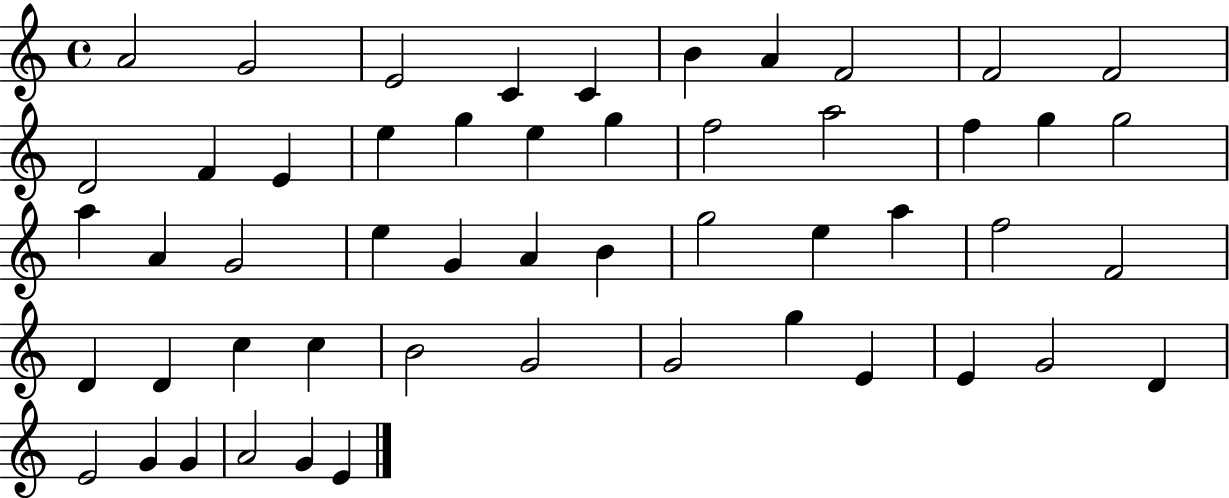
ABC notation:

X:1
T:
M:C
L:1/8
K:C
A4 G4 | E4 C2 C2 | B2 A2 F4 | F4 F4 |
D4 F2 E2 | e2 g2 e2 g2 | f4 a4 | f2 g2 g4 |
a2 A2 G4 | e2 G2 A2 B2 | g4 e2 a2 | f4 F4 |
D2 D2 c2 c2 | B4 G4 | G4 g2 E2 | E2 G4 D2 |
E4 G2 G2 | A4 G2 E2 |]